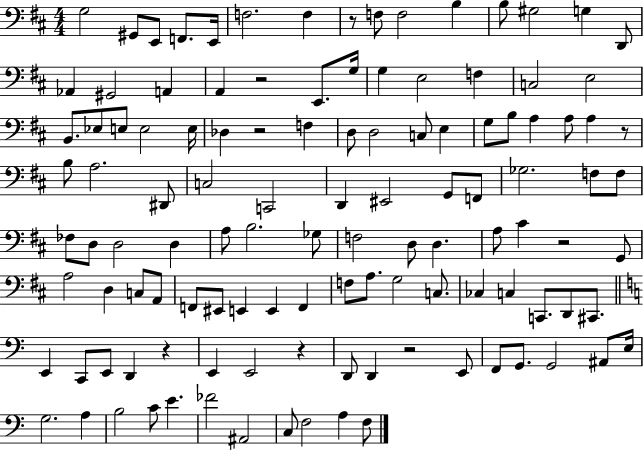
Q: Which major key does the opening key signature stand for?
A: D major